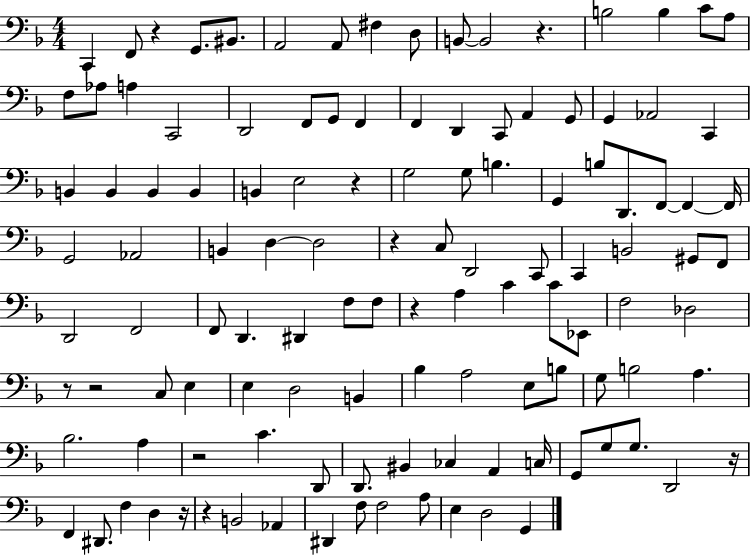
C2/q F2/e R/q G2/e. B#2/e. A2/h A2/e F#3/q D3/e B2/e B2/h R/q. B3/h B3/q C4/e A3/e F3/e Ab3/e A3/q C2/h D2/h F2/e G2/e F2/q F2/q D2/q C2/e A2/q G2/e G2/q Ab2/h C2/q B2/q B2/q B2/q B2/q B2/q E3/h R/q G3/h G3/e B3/q. G2/q B3/e D2/e. F2/e F2/q F2/s G2/h Ab2/h B2/q D3/q D3/h R/q C3/e D2/h C2/e C2/q B2/h G#2/e F2/e D2/h F2/h F2/e D2/q. D#2/q F3/e F3/e R/q A3/q C4/q C4/e Eb2/e F3/h Db3/h R/e R/h C3/e E3/q E3/q D3/h B2/q Bb3/q A3/h E3/e B3/e G3/e B3/h A3/q. Bb3/h. A3/q R/h C4/q. D2/e D2/e. B#2/q Cb3/q A2/q C3/s G2/e G3/e G3/e. D2/h R/s F2/q D#2/e. F3/q D3/q R/s R/q B2/h Ab2/q D#2/q F3/e F3/h A3/e E3/q D3/h G2/q